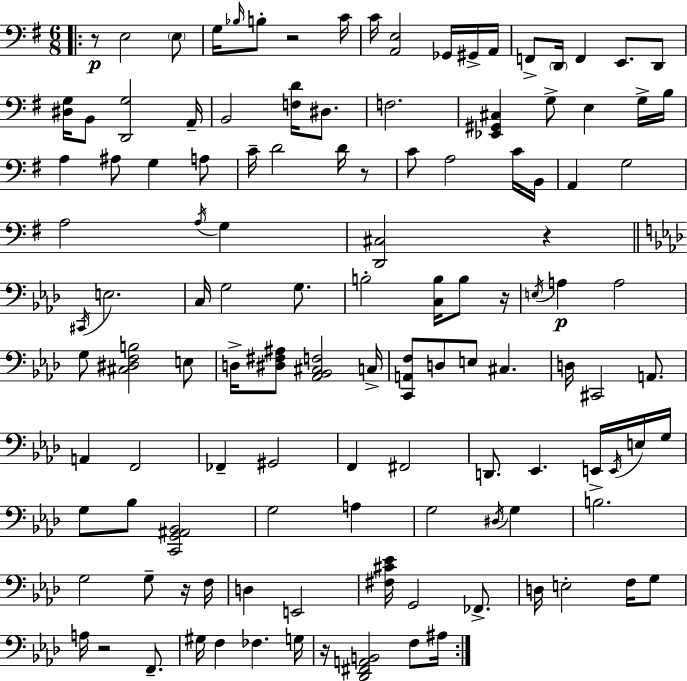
R/e E3/h E3/e G3/s {Bb3/s} B3/e R/h C4/s C4/s [A2,E3]/h Gb2/s G#2/s A2/s F2/e D2/s F2/q E2/e. D2/e [D#3,G3]/s B2/e [D2,G3]/h A2/s B2/h [F3,D4]/s D#3/e. F3/h. [Eb2,G#2,C#3]/q G3/e E3/q G3/s B3/s A3/q A#3/e G3/q A3/e C4/s D4/h D4/s R/e C4/e A3/h C4/s B2/s A2/q G3/h A3/h {A3/s} G3/q [D2,C#3]/h R/q {C#2/s} E3/h. C3/s G3/h G3/e. B3/h [C3,B3]/s B3/e R/s {E3/s} A3/q A3/h G3/e [C#3,D#3,F3,B3]/h E3/e D3/s [D#3,F#3,A#3]/e [Ab2,Bb2,C#3,F3]/h C3/s [C2,A2,F3]/e D3/e E3/e C#3/q. D3/s C#2/h A2/e. A2/q F2/h Fb2/q G#2/h F2/q F#2/h D2/e. Eb2/q. E2/s {E2/s} E3/s G3/s G3/e Bb3/e [C2,G2,A#2,Bb2]/h G3/h A3/q G3/h {D#3/s} G3/q B3/h. G3/h G3/e R/s F3/s D3/q E2/h [F#3,C#4,Eb4]/s G2/h Fb2/e. D3/s E3/h F3/s G3/e A3/s R/h F2/e. G#3/s F3/q Fb3/q. G3/s R/s [Db2,F#2,A2,B2]/h F3/e A#3/s